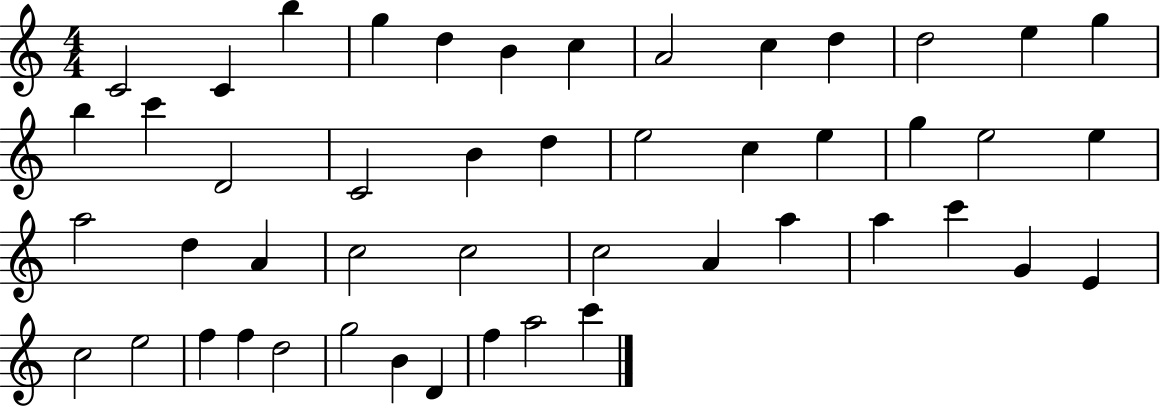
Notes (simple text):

C4/h C4/q B5/q G5/q D5/q B4/q C5/q A4/h C5/q D5/q D5/h E5/q G5/q B5/q C6/q D4/h C4/h B4/q D5/q E5/h C5/q E5/q G5/q E5/h E5/q A5/h D5/q A4/q C5/h C5/h C5/h A4/q A5/q A5/q C6/q G4/q E4/q C5/h E5/h F5/q F5/q D5/h G5/h B4/q D4/q F5/q A5/h C6/q